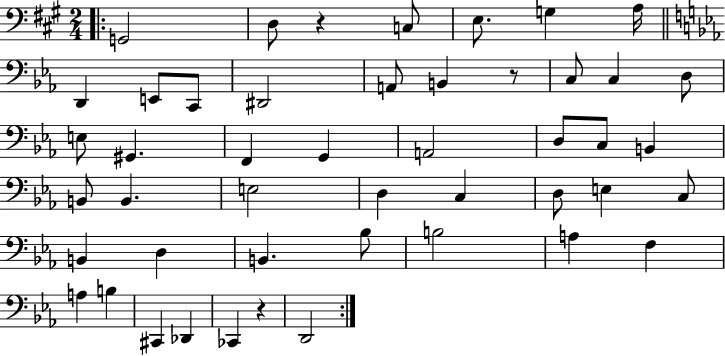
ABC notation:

X:1
T:
M:2/4
L:1/8
K:A clef=bass
|: =G,,4 | D, z2 =C, | E,3/2 =G,2 A,/2 ||
K:Eb clef=bass
D,,2 =E,, C,, | ^D,,4 | =A,, =B,,2 z | C, C,2 D, |
=E, ^G,,3 | F,,2 G,,2 | =A,,4 | D, C, =B,,2 |
=B,, =B,,3 | =E,4 | D,2 C,2 | D, =E,2 C, |
=B,,2 D,2 | =B,,3 _B, | =B,4 | =A,2 F,2 |
=A,2 =B,2 | ^C,,2 _D,,2 | _C,,2 z2 | D,,4 :|